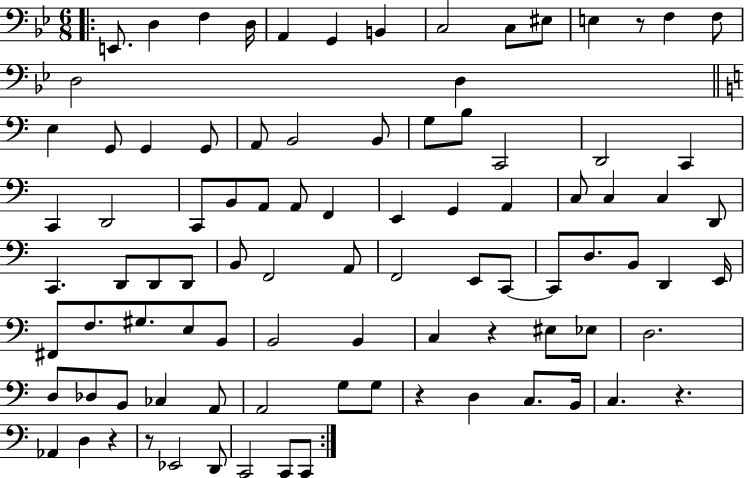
{
  \clef bass
  \numericTimeSignature
  \time 6/8
  \key bes \major
  \repeat volta 2 { \bar ".|:" e,8. d4 f4 d16 | a,4 g,4 b,4 | c2 c8 eis8 | e4 r8 f4 f8 | \break d2 d4 | \bar "||" \break \key c \major e4 g,8 g,4 g,8 | a,8 b,2 b,8 | g8 b8 c,2 | d,2 c,4 | \break c,4 d,2 | c,8 b,8 a,8 a,8 f,4 | e,4 g,4 a,4 | c8 c4 c4 d,8 | \break c,4. d,8 d,8 d,8 | b,8 f,2 a,8 | f,2 e,8 c,8~ | c,8 d8. b,8 d,4 e,16 | \break fis,8 f8. gis8. e8 b,8 | b,2 b,4 | c4 r4 eis8 ees8 | d2. | \break d8 des8 b,8 ces4 a,8 | a,2 g8 g8 | r4 d4 c8. b,16 | c4. r4. | \break aes,4 d4 r4 | r8 ees,2 d,8 | c,2 c,8 c,8 | }
}